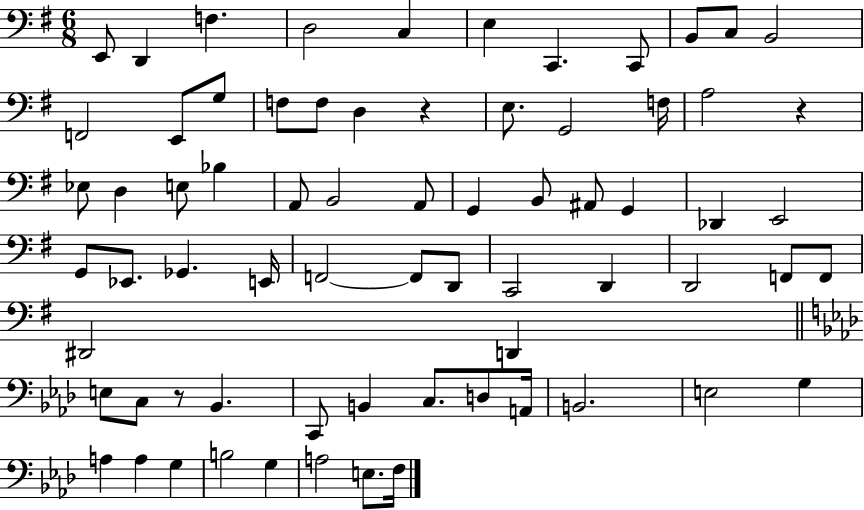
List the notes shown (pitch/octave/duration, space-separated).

E2/e D2/q F3/q. D3/h C3/q E3/q C2/q. C2/e B2/e C3/e B2/h F2/h E2/e G3/e F3/e F3/e D3/q R/q E3/e. G2/h F3/s A3/h R/q Eb3/e D3/q E3/e Bb3/q A2/e B2/h A2/e G2/q B2/e A#2/e G2/q Db2/q E2/h G2/e Eb2/e. Gb2/q. E2/s F2/h F2/e D2/e C2/h D2/q D2/h F2/e F2/e D#2/h D2/q E3/e C3/e R/e Bb2/q. C2/e B2/q C3/e. D3/e A2/s B2/h. E3/h G3/q A3/q A3/q G3/q B3/h G3/q A3/h E3/e. F3/s